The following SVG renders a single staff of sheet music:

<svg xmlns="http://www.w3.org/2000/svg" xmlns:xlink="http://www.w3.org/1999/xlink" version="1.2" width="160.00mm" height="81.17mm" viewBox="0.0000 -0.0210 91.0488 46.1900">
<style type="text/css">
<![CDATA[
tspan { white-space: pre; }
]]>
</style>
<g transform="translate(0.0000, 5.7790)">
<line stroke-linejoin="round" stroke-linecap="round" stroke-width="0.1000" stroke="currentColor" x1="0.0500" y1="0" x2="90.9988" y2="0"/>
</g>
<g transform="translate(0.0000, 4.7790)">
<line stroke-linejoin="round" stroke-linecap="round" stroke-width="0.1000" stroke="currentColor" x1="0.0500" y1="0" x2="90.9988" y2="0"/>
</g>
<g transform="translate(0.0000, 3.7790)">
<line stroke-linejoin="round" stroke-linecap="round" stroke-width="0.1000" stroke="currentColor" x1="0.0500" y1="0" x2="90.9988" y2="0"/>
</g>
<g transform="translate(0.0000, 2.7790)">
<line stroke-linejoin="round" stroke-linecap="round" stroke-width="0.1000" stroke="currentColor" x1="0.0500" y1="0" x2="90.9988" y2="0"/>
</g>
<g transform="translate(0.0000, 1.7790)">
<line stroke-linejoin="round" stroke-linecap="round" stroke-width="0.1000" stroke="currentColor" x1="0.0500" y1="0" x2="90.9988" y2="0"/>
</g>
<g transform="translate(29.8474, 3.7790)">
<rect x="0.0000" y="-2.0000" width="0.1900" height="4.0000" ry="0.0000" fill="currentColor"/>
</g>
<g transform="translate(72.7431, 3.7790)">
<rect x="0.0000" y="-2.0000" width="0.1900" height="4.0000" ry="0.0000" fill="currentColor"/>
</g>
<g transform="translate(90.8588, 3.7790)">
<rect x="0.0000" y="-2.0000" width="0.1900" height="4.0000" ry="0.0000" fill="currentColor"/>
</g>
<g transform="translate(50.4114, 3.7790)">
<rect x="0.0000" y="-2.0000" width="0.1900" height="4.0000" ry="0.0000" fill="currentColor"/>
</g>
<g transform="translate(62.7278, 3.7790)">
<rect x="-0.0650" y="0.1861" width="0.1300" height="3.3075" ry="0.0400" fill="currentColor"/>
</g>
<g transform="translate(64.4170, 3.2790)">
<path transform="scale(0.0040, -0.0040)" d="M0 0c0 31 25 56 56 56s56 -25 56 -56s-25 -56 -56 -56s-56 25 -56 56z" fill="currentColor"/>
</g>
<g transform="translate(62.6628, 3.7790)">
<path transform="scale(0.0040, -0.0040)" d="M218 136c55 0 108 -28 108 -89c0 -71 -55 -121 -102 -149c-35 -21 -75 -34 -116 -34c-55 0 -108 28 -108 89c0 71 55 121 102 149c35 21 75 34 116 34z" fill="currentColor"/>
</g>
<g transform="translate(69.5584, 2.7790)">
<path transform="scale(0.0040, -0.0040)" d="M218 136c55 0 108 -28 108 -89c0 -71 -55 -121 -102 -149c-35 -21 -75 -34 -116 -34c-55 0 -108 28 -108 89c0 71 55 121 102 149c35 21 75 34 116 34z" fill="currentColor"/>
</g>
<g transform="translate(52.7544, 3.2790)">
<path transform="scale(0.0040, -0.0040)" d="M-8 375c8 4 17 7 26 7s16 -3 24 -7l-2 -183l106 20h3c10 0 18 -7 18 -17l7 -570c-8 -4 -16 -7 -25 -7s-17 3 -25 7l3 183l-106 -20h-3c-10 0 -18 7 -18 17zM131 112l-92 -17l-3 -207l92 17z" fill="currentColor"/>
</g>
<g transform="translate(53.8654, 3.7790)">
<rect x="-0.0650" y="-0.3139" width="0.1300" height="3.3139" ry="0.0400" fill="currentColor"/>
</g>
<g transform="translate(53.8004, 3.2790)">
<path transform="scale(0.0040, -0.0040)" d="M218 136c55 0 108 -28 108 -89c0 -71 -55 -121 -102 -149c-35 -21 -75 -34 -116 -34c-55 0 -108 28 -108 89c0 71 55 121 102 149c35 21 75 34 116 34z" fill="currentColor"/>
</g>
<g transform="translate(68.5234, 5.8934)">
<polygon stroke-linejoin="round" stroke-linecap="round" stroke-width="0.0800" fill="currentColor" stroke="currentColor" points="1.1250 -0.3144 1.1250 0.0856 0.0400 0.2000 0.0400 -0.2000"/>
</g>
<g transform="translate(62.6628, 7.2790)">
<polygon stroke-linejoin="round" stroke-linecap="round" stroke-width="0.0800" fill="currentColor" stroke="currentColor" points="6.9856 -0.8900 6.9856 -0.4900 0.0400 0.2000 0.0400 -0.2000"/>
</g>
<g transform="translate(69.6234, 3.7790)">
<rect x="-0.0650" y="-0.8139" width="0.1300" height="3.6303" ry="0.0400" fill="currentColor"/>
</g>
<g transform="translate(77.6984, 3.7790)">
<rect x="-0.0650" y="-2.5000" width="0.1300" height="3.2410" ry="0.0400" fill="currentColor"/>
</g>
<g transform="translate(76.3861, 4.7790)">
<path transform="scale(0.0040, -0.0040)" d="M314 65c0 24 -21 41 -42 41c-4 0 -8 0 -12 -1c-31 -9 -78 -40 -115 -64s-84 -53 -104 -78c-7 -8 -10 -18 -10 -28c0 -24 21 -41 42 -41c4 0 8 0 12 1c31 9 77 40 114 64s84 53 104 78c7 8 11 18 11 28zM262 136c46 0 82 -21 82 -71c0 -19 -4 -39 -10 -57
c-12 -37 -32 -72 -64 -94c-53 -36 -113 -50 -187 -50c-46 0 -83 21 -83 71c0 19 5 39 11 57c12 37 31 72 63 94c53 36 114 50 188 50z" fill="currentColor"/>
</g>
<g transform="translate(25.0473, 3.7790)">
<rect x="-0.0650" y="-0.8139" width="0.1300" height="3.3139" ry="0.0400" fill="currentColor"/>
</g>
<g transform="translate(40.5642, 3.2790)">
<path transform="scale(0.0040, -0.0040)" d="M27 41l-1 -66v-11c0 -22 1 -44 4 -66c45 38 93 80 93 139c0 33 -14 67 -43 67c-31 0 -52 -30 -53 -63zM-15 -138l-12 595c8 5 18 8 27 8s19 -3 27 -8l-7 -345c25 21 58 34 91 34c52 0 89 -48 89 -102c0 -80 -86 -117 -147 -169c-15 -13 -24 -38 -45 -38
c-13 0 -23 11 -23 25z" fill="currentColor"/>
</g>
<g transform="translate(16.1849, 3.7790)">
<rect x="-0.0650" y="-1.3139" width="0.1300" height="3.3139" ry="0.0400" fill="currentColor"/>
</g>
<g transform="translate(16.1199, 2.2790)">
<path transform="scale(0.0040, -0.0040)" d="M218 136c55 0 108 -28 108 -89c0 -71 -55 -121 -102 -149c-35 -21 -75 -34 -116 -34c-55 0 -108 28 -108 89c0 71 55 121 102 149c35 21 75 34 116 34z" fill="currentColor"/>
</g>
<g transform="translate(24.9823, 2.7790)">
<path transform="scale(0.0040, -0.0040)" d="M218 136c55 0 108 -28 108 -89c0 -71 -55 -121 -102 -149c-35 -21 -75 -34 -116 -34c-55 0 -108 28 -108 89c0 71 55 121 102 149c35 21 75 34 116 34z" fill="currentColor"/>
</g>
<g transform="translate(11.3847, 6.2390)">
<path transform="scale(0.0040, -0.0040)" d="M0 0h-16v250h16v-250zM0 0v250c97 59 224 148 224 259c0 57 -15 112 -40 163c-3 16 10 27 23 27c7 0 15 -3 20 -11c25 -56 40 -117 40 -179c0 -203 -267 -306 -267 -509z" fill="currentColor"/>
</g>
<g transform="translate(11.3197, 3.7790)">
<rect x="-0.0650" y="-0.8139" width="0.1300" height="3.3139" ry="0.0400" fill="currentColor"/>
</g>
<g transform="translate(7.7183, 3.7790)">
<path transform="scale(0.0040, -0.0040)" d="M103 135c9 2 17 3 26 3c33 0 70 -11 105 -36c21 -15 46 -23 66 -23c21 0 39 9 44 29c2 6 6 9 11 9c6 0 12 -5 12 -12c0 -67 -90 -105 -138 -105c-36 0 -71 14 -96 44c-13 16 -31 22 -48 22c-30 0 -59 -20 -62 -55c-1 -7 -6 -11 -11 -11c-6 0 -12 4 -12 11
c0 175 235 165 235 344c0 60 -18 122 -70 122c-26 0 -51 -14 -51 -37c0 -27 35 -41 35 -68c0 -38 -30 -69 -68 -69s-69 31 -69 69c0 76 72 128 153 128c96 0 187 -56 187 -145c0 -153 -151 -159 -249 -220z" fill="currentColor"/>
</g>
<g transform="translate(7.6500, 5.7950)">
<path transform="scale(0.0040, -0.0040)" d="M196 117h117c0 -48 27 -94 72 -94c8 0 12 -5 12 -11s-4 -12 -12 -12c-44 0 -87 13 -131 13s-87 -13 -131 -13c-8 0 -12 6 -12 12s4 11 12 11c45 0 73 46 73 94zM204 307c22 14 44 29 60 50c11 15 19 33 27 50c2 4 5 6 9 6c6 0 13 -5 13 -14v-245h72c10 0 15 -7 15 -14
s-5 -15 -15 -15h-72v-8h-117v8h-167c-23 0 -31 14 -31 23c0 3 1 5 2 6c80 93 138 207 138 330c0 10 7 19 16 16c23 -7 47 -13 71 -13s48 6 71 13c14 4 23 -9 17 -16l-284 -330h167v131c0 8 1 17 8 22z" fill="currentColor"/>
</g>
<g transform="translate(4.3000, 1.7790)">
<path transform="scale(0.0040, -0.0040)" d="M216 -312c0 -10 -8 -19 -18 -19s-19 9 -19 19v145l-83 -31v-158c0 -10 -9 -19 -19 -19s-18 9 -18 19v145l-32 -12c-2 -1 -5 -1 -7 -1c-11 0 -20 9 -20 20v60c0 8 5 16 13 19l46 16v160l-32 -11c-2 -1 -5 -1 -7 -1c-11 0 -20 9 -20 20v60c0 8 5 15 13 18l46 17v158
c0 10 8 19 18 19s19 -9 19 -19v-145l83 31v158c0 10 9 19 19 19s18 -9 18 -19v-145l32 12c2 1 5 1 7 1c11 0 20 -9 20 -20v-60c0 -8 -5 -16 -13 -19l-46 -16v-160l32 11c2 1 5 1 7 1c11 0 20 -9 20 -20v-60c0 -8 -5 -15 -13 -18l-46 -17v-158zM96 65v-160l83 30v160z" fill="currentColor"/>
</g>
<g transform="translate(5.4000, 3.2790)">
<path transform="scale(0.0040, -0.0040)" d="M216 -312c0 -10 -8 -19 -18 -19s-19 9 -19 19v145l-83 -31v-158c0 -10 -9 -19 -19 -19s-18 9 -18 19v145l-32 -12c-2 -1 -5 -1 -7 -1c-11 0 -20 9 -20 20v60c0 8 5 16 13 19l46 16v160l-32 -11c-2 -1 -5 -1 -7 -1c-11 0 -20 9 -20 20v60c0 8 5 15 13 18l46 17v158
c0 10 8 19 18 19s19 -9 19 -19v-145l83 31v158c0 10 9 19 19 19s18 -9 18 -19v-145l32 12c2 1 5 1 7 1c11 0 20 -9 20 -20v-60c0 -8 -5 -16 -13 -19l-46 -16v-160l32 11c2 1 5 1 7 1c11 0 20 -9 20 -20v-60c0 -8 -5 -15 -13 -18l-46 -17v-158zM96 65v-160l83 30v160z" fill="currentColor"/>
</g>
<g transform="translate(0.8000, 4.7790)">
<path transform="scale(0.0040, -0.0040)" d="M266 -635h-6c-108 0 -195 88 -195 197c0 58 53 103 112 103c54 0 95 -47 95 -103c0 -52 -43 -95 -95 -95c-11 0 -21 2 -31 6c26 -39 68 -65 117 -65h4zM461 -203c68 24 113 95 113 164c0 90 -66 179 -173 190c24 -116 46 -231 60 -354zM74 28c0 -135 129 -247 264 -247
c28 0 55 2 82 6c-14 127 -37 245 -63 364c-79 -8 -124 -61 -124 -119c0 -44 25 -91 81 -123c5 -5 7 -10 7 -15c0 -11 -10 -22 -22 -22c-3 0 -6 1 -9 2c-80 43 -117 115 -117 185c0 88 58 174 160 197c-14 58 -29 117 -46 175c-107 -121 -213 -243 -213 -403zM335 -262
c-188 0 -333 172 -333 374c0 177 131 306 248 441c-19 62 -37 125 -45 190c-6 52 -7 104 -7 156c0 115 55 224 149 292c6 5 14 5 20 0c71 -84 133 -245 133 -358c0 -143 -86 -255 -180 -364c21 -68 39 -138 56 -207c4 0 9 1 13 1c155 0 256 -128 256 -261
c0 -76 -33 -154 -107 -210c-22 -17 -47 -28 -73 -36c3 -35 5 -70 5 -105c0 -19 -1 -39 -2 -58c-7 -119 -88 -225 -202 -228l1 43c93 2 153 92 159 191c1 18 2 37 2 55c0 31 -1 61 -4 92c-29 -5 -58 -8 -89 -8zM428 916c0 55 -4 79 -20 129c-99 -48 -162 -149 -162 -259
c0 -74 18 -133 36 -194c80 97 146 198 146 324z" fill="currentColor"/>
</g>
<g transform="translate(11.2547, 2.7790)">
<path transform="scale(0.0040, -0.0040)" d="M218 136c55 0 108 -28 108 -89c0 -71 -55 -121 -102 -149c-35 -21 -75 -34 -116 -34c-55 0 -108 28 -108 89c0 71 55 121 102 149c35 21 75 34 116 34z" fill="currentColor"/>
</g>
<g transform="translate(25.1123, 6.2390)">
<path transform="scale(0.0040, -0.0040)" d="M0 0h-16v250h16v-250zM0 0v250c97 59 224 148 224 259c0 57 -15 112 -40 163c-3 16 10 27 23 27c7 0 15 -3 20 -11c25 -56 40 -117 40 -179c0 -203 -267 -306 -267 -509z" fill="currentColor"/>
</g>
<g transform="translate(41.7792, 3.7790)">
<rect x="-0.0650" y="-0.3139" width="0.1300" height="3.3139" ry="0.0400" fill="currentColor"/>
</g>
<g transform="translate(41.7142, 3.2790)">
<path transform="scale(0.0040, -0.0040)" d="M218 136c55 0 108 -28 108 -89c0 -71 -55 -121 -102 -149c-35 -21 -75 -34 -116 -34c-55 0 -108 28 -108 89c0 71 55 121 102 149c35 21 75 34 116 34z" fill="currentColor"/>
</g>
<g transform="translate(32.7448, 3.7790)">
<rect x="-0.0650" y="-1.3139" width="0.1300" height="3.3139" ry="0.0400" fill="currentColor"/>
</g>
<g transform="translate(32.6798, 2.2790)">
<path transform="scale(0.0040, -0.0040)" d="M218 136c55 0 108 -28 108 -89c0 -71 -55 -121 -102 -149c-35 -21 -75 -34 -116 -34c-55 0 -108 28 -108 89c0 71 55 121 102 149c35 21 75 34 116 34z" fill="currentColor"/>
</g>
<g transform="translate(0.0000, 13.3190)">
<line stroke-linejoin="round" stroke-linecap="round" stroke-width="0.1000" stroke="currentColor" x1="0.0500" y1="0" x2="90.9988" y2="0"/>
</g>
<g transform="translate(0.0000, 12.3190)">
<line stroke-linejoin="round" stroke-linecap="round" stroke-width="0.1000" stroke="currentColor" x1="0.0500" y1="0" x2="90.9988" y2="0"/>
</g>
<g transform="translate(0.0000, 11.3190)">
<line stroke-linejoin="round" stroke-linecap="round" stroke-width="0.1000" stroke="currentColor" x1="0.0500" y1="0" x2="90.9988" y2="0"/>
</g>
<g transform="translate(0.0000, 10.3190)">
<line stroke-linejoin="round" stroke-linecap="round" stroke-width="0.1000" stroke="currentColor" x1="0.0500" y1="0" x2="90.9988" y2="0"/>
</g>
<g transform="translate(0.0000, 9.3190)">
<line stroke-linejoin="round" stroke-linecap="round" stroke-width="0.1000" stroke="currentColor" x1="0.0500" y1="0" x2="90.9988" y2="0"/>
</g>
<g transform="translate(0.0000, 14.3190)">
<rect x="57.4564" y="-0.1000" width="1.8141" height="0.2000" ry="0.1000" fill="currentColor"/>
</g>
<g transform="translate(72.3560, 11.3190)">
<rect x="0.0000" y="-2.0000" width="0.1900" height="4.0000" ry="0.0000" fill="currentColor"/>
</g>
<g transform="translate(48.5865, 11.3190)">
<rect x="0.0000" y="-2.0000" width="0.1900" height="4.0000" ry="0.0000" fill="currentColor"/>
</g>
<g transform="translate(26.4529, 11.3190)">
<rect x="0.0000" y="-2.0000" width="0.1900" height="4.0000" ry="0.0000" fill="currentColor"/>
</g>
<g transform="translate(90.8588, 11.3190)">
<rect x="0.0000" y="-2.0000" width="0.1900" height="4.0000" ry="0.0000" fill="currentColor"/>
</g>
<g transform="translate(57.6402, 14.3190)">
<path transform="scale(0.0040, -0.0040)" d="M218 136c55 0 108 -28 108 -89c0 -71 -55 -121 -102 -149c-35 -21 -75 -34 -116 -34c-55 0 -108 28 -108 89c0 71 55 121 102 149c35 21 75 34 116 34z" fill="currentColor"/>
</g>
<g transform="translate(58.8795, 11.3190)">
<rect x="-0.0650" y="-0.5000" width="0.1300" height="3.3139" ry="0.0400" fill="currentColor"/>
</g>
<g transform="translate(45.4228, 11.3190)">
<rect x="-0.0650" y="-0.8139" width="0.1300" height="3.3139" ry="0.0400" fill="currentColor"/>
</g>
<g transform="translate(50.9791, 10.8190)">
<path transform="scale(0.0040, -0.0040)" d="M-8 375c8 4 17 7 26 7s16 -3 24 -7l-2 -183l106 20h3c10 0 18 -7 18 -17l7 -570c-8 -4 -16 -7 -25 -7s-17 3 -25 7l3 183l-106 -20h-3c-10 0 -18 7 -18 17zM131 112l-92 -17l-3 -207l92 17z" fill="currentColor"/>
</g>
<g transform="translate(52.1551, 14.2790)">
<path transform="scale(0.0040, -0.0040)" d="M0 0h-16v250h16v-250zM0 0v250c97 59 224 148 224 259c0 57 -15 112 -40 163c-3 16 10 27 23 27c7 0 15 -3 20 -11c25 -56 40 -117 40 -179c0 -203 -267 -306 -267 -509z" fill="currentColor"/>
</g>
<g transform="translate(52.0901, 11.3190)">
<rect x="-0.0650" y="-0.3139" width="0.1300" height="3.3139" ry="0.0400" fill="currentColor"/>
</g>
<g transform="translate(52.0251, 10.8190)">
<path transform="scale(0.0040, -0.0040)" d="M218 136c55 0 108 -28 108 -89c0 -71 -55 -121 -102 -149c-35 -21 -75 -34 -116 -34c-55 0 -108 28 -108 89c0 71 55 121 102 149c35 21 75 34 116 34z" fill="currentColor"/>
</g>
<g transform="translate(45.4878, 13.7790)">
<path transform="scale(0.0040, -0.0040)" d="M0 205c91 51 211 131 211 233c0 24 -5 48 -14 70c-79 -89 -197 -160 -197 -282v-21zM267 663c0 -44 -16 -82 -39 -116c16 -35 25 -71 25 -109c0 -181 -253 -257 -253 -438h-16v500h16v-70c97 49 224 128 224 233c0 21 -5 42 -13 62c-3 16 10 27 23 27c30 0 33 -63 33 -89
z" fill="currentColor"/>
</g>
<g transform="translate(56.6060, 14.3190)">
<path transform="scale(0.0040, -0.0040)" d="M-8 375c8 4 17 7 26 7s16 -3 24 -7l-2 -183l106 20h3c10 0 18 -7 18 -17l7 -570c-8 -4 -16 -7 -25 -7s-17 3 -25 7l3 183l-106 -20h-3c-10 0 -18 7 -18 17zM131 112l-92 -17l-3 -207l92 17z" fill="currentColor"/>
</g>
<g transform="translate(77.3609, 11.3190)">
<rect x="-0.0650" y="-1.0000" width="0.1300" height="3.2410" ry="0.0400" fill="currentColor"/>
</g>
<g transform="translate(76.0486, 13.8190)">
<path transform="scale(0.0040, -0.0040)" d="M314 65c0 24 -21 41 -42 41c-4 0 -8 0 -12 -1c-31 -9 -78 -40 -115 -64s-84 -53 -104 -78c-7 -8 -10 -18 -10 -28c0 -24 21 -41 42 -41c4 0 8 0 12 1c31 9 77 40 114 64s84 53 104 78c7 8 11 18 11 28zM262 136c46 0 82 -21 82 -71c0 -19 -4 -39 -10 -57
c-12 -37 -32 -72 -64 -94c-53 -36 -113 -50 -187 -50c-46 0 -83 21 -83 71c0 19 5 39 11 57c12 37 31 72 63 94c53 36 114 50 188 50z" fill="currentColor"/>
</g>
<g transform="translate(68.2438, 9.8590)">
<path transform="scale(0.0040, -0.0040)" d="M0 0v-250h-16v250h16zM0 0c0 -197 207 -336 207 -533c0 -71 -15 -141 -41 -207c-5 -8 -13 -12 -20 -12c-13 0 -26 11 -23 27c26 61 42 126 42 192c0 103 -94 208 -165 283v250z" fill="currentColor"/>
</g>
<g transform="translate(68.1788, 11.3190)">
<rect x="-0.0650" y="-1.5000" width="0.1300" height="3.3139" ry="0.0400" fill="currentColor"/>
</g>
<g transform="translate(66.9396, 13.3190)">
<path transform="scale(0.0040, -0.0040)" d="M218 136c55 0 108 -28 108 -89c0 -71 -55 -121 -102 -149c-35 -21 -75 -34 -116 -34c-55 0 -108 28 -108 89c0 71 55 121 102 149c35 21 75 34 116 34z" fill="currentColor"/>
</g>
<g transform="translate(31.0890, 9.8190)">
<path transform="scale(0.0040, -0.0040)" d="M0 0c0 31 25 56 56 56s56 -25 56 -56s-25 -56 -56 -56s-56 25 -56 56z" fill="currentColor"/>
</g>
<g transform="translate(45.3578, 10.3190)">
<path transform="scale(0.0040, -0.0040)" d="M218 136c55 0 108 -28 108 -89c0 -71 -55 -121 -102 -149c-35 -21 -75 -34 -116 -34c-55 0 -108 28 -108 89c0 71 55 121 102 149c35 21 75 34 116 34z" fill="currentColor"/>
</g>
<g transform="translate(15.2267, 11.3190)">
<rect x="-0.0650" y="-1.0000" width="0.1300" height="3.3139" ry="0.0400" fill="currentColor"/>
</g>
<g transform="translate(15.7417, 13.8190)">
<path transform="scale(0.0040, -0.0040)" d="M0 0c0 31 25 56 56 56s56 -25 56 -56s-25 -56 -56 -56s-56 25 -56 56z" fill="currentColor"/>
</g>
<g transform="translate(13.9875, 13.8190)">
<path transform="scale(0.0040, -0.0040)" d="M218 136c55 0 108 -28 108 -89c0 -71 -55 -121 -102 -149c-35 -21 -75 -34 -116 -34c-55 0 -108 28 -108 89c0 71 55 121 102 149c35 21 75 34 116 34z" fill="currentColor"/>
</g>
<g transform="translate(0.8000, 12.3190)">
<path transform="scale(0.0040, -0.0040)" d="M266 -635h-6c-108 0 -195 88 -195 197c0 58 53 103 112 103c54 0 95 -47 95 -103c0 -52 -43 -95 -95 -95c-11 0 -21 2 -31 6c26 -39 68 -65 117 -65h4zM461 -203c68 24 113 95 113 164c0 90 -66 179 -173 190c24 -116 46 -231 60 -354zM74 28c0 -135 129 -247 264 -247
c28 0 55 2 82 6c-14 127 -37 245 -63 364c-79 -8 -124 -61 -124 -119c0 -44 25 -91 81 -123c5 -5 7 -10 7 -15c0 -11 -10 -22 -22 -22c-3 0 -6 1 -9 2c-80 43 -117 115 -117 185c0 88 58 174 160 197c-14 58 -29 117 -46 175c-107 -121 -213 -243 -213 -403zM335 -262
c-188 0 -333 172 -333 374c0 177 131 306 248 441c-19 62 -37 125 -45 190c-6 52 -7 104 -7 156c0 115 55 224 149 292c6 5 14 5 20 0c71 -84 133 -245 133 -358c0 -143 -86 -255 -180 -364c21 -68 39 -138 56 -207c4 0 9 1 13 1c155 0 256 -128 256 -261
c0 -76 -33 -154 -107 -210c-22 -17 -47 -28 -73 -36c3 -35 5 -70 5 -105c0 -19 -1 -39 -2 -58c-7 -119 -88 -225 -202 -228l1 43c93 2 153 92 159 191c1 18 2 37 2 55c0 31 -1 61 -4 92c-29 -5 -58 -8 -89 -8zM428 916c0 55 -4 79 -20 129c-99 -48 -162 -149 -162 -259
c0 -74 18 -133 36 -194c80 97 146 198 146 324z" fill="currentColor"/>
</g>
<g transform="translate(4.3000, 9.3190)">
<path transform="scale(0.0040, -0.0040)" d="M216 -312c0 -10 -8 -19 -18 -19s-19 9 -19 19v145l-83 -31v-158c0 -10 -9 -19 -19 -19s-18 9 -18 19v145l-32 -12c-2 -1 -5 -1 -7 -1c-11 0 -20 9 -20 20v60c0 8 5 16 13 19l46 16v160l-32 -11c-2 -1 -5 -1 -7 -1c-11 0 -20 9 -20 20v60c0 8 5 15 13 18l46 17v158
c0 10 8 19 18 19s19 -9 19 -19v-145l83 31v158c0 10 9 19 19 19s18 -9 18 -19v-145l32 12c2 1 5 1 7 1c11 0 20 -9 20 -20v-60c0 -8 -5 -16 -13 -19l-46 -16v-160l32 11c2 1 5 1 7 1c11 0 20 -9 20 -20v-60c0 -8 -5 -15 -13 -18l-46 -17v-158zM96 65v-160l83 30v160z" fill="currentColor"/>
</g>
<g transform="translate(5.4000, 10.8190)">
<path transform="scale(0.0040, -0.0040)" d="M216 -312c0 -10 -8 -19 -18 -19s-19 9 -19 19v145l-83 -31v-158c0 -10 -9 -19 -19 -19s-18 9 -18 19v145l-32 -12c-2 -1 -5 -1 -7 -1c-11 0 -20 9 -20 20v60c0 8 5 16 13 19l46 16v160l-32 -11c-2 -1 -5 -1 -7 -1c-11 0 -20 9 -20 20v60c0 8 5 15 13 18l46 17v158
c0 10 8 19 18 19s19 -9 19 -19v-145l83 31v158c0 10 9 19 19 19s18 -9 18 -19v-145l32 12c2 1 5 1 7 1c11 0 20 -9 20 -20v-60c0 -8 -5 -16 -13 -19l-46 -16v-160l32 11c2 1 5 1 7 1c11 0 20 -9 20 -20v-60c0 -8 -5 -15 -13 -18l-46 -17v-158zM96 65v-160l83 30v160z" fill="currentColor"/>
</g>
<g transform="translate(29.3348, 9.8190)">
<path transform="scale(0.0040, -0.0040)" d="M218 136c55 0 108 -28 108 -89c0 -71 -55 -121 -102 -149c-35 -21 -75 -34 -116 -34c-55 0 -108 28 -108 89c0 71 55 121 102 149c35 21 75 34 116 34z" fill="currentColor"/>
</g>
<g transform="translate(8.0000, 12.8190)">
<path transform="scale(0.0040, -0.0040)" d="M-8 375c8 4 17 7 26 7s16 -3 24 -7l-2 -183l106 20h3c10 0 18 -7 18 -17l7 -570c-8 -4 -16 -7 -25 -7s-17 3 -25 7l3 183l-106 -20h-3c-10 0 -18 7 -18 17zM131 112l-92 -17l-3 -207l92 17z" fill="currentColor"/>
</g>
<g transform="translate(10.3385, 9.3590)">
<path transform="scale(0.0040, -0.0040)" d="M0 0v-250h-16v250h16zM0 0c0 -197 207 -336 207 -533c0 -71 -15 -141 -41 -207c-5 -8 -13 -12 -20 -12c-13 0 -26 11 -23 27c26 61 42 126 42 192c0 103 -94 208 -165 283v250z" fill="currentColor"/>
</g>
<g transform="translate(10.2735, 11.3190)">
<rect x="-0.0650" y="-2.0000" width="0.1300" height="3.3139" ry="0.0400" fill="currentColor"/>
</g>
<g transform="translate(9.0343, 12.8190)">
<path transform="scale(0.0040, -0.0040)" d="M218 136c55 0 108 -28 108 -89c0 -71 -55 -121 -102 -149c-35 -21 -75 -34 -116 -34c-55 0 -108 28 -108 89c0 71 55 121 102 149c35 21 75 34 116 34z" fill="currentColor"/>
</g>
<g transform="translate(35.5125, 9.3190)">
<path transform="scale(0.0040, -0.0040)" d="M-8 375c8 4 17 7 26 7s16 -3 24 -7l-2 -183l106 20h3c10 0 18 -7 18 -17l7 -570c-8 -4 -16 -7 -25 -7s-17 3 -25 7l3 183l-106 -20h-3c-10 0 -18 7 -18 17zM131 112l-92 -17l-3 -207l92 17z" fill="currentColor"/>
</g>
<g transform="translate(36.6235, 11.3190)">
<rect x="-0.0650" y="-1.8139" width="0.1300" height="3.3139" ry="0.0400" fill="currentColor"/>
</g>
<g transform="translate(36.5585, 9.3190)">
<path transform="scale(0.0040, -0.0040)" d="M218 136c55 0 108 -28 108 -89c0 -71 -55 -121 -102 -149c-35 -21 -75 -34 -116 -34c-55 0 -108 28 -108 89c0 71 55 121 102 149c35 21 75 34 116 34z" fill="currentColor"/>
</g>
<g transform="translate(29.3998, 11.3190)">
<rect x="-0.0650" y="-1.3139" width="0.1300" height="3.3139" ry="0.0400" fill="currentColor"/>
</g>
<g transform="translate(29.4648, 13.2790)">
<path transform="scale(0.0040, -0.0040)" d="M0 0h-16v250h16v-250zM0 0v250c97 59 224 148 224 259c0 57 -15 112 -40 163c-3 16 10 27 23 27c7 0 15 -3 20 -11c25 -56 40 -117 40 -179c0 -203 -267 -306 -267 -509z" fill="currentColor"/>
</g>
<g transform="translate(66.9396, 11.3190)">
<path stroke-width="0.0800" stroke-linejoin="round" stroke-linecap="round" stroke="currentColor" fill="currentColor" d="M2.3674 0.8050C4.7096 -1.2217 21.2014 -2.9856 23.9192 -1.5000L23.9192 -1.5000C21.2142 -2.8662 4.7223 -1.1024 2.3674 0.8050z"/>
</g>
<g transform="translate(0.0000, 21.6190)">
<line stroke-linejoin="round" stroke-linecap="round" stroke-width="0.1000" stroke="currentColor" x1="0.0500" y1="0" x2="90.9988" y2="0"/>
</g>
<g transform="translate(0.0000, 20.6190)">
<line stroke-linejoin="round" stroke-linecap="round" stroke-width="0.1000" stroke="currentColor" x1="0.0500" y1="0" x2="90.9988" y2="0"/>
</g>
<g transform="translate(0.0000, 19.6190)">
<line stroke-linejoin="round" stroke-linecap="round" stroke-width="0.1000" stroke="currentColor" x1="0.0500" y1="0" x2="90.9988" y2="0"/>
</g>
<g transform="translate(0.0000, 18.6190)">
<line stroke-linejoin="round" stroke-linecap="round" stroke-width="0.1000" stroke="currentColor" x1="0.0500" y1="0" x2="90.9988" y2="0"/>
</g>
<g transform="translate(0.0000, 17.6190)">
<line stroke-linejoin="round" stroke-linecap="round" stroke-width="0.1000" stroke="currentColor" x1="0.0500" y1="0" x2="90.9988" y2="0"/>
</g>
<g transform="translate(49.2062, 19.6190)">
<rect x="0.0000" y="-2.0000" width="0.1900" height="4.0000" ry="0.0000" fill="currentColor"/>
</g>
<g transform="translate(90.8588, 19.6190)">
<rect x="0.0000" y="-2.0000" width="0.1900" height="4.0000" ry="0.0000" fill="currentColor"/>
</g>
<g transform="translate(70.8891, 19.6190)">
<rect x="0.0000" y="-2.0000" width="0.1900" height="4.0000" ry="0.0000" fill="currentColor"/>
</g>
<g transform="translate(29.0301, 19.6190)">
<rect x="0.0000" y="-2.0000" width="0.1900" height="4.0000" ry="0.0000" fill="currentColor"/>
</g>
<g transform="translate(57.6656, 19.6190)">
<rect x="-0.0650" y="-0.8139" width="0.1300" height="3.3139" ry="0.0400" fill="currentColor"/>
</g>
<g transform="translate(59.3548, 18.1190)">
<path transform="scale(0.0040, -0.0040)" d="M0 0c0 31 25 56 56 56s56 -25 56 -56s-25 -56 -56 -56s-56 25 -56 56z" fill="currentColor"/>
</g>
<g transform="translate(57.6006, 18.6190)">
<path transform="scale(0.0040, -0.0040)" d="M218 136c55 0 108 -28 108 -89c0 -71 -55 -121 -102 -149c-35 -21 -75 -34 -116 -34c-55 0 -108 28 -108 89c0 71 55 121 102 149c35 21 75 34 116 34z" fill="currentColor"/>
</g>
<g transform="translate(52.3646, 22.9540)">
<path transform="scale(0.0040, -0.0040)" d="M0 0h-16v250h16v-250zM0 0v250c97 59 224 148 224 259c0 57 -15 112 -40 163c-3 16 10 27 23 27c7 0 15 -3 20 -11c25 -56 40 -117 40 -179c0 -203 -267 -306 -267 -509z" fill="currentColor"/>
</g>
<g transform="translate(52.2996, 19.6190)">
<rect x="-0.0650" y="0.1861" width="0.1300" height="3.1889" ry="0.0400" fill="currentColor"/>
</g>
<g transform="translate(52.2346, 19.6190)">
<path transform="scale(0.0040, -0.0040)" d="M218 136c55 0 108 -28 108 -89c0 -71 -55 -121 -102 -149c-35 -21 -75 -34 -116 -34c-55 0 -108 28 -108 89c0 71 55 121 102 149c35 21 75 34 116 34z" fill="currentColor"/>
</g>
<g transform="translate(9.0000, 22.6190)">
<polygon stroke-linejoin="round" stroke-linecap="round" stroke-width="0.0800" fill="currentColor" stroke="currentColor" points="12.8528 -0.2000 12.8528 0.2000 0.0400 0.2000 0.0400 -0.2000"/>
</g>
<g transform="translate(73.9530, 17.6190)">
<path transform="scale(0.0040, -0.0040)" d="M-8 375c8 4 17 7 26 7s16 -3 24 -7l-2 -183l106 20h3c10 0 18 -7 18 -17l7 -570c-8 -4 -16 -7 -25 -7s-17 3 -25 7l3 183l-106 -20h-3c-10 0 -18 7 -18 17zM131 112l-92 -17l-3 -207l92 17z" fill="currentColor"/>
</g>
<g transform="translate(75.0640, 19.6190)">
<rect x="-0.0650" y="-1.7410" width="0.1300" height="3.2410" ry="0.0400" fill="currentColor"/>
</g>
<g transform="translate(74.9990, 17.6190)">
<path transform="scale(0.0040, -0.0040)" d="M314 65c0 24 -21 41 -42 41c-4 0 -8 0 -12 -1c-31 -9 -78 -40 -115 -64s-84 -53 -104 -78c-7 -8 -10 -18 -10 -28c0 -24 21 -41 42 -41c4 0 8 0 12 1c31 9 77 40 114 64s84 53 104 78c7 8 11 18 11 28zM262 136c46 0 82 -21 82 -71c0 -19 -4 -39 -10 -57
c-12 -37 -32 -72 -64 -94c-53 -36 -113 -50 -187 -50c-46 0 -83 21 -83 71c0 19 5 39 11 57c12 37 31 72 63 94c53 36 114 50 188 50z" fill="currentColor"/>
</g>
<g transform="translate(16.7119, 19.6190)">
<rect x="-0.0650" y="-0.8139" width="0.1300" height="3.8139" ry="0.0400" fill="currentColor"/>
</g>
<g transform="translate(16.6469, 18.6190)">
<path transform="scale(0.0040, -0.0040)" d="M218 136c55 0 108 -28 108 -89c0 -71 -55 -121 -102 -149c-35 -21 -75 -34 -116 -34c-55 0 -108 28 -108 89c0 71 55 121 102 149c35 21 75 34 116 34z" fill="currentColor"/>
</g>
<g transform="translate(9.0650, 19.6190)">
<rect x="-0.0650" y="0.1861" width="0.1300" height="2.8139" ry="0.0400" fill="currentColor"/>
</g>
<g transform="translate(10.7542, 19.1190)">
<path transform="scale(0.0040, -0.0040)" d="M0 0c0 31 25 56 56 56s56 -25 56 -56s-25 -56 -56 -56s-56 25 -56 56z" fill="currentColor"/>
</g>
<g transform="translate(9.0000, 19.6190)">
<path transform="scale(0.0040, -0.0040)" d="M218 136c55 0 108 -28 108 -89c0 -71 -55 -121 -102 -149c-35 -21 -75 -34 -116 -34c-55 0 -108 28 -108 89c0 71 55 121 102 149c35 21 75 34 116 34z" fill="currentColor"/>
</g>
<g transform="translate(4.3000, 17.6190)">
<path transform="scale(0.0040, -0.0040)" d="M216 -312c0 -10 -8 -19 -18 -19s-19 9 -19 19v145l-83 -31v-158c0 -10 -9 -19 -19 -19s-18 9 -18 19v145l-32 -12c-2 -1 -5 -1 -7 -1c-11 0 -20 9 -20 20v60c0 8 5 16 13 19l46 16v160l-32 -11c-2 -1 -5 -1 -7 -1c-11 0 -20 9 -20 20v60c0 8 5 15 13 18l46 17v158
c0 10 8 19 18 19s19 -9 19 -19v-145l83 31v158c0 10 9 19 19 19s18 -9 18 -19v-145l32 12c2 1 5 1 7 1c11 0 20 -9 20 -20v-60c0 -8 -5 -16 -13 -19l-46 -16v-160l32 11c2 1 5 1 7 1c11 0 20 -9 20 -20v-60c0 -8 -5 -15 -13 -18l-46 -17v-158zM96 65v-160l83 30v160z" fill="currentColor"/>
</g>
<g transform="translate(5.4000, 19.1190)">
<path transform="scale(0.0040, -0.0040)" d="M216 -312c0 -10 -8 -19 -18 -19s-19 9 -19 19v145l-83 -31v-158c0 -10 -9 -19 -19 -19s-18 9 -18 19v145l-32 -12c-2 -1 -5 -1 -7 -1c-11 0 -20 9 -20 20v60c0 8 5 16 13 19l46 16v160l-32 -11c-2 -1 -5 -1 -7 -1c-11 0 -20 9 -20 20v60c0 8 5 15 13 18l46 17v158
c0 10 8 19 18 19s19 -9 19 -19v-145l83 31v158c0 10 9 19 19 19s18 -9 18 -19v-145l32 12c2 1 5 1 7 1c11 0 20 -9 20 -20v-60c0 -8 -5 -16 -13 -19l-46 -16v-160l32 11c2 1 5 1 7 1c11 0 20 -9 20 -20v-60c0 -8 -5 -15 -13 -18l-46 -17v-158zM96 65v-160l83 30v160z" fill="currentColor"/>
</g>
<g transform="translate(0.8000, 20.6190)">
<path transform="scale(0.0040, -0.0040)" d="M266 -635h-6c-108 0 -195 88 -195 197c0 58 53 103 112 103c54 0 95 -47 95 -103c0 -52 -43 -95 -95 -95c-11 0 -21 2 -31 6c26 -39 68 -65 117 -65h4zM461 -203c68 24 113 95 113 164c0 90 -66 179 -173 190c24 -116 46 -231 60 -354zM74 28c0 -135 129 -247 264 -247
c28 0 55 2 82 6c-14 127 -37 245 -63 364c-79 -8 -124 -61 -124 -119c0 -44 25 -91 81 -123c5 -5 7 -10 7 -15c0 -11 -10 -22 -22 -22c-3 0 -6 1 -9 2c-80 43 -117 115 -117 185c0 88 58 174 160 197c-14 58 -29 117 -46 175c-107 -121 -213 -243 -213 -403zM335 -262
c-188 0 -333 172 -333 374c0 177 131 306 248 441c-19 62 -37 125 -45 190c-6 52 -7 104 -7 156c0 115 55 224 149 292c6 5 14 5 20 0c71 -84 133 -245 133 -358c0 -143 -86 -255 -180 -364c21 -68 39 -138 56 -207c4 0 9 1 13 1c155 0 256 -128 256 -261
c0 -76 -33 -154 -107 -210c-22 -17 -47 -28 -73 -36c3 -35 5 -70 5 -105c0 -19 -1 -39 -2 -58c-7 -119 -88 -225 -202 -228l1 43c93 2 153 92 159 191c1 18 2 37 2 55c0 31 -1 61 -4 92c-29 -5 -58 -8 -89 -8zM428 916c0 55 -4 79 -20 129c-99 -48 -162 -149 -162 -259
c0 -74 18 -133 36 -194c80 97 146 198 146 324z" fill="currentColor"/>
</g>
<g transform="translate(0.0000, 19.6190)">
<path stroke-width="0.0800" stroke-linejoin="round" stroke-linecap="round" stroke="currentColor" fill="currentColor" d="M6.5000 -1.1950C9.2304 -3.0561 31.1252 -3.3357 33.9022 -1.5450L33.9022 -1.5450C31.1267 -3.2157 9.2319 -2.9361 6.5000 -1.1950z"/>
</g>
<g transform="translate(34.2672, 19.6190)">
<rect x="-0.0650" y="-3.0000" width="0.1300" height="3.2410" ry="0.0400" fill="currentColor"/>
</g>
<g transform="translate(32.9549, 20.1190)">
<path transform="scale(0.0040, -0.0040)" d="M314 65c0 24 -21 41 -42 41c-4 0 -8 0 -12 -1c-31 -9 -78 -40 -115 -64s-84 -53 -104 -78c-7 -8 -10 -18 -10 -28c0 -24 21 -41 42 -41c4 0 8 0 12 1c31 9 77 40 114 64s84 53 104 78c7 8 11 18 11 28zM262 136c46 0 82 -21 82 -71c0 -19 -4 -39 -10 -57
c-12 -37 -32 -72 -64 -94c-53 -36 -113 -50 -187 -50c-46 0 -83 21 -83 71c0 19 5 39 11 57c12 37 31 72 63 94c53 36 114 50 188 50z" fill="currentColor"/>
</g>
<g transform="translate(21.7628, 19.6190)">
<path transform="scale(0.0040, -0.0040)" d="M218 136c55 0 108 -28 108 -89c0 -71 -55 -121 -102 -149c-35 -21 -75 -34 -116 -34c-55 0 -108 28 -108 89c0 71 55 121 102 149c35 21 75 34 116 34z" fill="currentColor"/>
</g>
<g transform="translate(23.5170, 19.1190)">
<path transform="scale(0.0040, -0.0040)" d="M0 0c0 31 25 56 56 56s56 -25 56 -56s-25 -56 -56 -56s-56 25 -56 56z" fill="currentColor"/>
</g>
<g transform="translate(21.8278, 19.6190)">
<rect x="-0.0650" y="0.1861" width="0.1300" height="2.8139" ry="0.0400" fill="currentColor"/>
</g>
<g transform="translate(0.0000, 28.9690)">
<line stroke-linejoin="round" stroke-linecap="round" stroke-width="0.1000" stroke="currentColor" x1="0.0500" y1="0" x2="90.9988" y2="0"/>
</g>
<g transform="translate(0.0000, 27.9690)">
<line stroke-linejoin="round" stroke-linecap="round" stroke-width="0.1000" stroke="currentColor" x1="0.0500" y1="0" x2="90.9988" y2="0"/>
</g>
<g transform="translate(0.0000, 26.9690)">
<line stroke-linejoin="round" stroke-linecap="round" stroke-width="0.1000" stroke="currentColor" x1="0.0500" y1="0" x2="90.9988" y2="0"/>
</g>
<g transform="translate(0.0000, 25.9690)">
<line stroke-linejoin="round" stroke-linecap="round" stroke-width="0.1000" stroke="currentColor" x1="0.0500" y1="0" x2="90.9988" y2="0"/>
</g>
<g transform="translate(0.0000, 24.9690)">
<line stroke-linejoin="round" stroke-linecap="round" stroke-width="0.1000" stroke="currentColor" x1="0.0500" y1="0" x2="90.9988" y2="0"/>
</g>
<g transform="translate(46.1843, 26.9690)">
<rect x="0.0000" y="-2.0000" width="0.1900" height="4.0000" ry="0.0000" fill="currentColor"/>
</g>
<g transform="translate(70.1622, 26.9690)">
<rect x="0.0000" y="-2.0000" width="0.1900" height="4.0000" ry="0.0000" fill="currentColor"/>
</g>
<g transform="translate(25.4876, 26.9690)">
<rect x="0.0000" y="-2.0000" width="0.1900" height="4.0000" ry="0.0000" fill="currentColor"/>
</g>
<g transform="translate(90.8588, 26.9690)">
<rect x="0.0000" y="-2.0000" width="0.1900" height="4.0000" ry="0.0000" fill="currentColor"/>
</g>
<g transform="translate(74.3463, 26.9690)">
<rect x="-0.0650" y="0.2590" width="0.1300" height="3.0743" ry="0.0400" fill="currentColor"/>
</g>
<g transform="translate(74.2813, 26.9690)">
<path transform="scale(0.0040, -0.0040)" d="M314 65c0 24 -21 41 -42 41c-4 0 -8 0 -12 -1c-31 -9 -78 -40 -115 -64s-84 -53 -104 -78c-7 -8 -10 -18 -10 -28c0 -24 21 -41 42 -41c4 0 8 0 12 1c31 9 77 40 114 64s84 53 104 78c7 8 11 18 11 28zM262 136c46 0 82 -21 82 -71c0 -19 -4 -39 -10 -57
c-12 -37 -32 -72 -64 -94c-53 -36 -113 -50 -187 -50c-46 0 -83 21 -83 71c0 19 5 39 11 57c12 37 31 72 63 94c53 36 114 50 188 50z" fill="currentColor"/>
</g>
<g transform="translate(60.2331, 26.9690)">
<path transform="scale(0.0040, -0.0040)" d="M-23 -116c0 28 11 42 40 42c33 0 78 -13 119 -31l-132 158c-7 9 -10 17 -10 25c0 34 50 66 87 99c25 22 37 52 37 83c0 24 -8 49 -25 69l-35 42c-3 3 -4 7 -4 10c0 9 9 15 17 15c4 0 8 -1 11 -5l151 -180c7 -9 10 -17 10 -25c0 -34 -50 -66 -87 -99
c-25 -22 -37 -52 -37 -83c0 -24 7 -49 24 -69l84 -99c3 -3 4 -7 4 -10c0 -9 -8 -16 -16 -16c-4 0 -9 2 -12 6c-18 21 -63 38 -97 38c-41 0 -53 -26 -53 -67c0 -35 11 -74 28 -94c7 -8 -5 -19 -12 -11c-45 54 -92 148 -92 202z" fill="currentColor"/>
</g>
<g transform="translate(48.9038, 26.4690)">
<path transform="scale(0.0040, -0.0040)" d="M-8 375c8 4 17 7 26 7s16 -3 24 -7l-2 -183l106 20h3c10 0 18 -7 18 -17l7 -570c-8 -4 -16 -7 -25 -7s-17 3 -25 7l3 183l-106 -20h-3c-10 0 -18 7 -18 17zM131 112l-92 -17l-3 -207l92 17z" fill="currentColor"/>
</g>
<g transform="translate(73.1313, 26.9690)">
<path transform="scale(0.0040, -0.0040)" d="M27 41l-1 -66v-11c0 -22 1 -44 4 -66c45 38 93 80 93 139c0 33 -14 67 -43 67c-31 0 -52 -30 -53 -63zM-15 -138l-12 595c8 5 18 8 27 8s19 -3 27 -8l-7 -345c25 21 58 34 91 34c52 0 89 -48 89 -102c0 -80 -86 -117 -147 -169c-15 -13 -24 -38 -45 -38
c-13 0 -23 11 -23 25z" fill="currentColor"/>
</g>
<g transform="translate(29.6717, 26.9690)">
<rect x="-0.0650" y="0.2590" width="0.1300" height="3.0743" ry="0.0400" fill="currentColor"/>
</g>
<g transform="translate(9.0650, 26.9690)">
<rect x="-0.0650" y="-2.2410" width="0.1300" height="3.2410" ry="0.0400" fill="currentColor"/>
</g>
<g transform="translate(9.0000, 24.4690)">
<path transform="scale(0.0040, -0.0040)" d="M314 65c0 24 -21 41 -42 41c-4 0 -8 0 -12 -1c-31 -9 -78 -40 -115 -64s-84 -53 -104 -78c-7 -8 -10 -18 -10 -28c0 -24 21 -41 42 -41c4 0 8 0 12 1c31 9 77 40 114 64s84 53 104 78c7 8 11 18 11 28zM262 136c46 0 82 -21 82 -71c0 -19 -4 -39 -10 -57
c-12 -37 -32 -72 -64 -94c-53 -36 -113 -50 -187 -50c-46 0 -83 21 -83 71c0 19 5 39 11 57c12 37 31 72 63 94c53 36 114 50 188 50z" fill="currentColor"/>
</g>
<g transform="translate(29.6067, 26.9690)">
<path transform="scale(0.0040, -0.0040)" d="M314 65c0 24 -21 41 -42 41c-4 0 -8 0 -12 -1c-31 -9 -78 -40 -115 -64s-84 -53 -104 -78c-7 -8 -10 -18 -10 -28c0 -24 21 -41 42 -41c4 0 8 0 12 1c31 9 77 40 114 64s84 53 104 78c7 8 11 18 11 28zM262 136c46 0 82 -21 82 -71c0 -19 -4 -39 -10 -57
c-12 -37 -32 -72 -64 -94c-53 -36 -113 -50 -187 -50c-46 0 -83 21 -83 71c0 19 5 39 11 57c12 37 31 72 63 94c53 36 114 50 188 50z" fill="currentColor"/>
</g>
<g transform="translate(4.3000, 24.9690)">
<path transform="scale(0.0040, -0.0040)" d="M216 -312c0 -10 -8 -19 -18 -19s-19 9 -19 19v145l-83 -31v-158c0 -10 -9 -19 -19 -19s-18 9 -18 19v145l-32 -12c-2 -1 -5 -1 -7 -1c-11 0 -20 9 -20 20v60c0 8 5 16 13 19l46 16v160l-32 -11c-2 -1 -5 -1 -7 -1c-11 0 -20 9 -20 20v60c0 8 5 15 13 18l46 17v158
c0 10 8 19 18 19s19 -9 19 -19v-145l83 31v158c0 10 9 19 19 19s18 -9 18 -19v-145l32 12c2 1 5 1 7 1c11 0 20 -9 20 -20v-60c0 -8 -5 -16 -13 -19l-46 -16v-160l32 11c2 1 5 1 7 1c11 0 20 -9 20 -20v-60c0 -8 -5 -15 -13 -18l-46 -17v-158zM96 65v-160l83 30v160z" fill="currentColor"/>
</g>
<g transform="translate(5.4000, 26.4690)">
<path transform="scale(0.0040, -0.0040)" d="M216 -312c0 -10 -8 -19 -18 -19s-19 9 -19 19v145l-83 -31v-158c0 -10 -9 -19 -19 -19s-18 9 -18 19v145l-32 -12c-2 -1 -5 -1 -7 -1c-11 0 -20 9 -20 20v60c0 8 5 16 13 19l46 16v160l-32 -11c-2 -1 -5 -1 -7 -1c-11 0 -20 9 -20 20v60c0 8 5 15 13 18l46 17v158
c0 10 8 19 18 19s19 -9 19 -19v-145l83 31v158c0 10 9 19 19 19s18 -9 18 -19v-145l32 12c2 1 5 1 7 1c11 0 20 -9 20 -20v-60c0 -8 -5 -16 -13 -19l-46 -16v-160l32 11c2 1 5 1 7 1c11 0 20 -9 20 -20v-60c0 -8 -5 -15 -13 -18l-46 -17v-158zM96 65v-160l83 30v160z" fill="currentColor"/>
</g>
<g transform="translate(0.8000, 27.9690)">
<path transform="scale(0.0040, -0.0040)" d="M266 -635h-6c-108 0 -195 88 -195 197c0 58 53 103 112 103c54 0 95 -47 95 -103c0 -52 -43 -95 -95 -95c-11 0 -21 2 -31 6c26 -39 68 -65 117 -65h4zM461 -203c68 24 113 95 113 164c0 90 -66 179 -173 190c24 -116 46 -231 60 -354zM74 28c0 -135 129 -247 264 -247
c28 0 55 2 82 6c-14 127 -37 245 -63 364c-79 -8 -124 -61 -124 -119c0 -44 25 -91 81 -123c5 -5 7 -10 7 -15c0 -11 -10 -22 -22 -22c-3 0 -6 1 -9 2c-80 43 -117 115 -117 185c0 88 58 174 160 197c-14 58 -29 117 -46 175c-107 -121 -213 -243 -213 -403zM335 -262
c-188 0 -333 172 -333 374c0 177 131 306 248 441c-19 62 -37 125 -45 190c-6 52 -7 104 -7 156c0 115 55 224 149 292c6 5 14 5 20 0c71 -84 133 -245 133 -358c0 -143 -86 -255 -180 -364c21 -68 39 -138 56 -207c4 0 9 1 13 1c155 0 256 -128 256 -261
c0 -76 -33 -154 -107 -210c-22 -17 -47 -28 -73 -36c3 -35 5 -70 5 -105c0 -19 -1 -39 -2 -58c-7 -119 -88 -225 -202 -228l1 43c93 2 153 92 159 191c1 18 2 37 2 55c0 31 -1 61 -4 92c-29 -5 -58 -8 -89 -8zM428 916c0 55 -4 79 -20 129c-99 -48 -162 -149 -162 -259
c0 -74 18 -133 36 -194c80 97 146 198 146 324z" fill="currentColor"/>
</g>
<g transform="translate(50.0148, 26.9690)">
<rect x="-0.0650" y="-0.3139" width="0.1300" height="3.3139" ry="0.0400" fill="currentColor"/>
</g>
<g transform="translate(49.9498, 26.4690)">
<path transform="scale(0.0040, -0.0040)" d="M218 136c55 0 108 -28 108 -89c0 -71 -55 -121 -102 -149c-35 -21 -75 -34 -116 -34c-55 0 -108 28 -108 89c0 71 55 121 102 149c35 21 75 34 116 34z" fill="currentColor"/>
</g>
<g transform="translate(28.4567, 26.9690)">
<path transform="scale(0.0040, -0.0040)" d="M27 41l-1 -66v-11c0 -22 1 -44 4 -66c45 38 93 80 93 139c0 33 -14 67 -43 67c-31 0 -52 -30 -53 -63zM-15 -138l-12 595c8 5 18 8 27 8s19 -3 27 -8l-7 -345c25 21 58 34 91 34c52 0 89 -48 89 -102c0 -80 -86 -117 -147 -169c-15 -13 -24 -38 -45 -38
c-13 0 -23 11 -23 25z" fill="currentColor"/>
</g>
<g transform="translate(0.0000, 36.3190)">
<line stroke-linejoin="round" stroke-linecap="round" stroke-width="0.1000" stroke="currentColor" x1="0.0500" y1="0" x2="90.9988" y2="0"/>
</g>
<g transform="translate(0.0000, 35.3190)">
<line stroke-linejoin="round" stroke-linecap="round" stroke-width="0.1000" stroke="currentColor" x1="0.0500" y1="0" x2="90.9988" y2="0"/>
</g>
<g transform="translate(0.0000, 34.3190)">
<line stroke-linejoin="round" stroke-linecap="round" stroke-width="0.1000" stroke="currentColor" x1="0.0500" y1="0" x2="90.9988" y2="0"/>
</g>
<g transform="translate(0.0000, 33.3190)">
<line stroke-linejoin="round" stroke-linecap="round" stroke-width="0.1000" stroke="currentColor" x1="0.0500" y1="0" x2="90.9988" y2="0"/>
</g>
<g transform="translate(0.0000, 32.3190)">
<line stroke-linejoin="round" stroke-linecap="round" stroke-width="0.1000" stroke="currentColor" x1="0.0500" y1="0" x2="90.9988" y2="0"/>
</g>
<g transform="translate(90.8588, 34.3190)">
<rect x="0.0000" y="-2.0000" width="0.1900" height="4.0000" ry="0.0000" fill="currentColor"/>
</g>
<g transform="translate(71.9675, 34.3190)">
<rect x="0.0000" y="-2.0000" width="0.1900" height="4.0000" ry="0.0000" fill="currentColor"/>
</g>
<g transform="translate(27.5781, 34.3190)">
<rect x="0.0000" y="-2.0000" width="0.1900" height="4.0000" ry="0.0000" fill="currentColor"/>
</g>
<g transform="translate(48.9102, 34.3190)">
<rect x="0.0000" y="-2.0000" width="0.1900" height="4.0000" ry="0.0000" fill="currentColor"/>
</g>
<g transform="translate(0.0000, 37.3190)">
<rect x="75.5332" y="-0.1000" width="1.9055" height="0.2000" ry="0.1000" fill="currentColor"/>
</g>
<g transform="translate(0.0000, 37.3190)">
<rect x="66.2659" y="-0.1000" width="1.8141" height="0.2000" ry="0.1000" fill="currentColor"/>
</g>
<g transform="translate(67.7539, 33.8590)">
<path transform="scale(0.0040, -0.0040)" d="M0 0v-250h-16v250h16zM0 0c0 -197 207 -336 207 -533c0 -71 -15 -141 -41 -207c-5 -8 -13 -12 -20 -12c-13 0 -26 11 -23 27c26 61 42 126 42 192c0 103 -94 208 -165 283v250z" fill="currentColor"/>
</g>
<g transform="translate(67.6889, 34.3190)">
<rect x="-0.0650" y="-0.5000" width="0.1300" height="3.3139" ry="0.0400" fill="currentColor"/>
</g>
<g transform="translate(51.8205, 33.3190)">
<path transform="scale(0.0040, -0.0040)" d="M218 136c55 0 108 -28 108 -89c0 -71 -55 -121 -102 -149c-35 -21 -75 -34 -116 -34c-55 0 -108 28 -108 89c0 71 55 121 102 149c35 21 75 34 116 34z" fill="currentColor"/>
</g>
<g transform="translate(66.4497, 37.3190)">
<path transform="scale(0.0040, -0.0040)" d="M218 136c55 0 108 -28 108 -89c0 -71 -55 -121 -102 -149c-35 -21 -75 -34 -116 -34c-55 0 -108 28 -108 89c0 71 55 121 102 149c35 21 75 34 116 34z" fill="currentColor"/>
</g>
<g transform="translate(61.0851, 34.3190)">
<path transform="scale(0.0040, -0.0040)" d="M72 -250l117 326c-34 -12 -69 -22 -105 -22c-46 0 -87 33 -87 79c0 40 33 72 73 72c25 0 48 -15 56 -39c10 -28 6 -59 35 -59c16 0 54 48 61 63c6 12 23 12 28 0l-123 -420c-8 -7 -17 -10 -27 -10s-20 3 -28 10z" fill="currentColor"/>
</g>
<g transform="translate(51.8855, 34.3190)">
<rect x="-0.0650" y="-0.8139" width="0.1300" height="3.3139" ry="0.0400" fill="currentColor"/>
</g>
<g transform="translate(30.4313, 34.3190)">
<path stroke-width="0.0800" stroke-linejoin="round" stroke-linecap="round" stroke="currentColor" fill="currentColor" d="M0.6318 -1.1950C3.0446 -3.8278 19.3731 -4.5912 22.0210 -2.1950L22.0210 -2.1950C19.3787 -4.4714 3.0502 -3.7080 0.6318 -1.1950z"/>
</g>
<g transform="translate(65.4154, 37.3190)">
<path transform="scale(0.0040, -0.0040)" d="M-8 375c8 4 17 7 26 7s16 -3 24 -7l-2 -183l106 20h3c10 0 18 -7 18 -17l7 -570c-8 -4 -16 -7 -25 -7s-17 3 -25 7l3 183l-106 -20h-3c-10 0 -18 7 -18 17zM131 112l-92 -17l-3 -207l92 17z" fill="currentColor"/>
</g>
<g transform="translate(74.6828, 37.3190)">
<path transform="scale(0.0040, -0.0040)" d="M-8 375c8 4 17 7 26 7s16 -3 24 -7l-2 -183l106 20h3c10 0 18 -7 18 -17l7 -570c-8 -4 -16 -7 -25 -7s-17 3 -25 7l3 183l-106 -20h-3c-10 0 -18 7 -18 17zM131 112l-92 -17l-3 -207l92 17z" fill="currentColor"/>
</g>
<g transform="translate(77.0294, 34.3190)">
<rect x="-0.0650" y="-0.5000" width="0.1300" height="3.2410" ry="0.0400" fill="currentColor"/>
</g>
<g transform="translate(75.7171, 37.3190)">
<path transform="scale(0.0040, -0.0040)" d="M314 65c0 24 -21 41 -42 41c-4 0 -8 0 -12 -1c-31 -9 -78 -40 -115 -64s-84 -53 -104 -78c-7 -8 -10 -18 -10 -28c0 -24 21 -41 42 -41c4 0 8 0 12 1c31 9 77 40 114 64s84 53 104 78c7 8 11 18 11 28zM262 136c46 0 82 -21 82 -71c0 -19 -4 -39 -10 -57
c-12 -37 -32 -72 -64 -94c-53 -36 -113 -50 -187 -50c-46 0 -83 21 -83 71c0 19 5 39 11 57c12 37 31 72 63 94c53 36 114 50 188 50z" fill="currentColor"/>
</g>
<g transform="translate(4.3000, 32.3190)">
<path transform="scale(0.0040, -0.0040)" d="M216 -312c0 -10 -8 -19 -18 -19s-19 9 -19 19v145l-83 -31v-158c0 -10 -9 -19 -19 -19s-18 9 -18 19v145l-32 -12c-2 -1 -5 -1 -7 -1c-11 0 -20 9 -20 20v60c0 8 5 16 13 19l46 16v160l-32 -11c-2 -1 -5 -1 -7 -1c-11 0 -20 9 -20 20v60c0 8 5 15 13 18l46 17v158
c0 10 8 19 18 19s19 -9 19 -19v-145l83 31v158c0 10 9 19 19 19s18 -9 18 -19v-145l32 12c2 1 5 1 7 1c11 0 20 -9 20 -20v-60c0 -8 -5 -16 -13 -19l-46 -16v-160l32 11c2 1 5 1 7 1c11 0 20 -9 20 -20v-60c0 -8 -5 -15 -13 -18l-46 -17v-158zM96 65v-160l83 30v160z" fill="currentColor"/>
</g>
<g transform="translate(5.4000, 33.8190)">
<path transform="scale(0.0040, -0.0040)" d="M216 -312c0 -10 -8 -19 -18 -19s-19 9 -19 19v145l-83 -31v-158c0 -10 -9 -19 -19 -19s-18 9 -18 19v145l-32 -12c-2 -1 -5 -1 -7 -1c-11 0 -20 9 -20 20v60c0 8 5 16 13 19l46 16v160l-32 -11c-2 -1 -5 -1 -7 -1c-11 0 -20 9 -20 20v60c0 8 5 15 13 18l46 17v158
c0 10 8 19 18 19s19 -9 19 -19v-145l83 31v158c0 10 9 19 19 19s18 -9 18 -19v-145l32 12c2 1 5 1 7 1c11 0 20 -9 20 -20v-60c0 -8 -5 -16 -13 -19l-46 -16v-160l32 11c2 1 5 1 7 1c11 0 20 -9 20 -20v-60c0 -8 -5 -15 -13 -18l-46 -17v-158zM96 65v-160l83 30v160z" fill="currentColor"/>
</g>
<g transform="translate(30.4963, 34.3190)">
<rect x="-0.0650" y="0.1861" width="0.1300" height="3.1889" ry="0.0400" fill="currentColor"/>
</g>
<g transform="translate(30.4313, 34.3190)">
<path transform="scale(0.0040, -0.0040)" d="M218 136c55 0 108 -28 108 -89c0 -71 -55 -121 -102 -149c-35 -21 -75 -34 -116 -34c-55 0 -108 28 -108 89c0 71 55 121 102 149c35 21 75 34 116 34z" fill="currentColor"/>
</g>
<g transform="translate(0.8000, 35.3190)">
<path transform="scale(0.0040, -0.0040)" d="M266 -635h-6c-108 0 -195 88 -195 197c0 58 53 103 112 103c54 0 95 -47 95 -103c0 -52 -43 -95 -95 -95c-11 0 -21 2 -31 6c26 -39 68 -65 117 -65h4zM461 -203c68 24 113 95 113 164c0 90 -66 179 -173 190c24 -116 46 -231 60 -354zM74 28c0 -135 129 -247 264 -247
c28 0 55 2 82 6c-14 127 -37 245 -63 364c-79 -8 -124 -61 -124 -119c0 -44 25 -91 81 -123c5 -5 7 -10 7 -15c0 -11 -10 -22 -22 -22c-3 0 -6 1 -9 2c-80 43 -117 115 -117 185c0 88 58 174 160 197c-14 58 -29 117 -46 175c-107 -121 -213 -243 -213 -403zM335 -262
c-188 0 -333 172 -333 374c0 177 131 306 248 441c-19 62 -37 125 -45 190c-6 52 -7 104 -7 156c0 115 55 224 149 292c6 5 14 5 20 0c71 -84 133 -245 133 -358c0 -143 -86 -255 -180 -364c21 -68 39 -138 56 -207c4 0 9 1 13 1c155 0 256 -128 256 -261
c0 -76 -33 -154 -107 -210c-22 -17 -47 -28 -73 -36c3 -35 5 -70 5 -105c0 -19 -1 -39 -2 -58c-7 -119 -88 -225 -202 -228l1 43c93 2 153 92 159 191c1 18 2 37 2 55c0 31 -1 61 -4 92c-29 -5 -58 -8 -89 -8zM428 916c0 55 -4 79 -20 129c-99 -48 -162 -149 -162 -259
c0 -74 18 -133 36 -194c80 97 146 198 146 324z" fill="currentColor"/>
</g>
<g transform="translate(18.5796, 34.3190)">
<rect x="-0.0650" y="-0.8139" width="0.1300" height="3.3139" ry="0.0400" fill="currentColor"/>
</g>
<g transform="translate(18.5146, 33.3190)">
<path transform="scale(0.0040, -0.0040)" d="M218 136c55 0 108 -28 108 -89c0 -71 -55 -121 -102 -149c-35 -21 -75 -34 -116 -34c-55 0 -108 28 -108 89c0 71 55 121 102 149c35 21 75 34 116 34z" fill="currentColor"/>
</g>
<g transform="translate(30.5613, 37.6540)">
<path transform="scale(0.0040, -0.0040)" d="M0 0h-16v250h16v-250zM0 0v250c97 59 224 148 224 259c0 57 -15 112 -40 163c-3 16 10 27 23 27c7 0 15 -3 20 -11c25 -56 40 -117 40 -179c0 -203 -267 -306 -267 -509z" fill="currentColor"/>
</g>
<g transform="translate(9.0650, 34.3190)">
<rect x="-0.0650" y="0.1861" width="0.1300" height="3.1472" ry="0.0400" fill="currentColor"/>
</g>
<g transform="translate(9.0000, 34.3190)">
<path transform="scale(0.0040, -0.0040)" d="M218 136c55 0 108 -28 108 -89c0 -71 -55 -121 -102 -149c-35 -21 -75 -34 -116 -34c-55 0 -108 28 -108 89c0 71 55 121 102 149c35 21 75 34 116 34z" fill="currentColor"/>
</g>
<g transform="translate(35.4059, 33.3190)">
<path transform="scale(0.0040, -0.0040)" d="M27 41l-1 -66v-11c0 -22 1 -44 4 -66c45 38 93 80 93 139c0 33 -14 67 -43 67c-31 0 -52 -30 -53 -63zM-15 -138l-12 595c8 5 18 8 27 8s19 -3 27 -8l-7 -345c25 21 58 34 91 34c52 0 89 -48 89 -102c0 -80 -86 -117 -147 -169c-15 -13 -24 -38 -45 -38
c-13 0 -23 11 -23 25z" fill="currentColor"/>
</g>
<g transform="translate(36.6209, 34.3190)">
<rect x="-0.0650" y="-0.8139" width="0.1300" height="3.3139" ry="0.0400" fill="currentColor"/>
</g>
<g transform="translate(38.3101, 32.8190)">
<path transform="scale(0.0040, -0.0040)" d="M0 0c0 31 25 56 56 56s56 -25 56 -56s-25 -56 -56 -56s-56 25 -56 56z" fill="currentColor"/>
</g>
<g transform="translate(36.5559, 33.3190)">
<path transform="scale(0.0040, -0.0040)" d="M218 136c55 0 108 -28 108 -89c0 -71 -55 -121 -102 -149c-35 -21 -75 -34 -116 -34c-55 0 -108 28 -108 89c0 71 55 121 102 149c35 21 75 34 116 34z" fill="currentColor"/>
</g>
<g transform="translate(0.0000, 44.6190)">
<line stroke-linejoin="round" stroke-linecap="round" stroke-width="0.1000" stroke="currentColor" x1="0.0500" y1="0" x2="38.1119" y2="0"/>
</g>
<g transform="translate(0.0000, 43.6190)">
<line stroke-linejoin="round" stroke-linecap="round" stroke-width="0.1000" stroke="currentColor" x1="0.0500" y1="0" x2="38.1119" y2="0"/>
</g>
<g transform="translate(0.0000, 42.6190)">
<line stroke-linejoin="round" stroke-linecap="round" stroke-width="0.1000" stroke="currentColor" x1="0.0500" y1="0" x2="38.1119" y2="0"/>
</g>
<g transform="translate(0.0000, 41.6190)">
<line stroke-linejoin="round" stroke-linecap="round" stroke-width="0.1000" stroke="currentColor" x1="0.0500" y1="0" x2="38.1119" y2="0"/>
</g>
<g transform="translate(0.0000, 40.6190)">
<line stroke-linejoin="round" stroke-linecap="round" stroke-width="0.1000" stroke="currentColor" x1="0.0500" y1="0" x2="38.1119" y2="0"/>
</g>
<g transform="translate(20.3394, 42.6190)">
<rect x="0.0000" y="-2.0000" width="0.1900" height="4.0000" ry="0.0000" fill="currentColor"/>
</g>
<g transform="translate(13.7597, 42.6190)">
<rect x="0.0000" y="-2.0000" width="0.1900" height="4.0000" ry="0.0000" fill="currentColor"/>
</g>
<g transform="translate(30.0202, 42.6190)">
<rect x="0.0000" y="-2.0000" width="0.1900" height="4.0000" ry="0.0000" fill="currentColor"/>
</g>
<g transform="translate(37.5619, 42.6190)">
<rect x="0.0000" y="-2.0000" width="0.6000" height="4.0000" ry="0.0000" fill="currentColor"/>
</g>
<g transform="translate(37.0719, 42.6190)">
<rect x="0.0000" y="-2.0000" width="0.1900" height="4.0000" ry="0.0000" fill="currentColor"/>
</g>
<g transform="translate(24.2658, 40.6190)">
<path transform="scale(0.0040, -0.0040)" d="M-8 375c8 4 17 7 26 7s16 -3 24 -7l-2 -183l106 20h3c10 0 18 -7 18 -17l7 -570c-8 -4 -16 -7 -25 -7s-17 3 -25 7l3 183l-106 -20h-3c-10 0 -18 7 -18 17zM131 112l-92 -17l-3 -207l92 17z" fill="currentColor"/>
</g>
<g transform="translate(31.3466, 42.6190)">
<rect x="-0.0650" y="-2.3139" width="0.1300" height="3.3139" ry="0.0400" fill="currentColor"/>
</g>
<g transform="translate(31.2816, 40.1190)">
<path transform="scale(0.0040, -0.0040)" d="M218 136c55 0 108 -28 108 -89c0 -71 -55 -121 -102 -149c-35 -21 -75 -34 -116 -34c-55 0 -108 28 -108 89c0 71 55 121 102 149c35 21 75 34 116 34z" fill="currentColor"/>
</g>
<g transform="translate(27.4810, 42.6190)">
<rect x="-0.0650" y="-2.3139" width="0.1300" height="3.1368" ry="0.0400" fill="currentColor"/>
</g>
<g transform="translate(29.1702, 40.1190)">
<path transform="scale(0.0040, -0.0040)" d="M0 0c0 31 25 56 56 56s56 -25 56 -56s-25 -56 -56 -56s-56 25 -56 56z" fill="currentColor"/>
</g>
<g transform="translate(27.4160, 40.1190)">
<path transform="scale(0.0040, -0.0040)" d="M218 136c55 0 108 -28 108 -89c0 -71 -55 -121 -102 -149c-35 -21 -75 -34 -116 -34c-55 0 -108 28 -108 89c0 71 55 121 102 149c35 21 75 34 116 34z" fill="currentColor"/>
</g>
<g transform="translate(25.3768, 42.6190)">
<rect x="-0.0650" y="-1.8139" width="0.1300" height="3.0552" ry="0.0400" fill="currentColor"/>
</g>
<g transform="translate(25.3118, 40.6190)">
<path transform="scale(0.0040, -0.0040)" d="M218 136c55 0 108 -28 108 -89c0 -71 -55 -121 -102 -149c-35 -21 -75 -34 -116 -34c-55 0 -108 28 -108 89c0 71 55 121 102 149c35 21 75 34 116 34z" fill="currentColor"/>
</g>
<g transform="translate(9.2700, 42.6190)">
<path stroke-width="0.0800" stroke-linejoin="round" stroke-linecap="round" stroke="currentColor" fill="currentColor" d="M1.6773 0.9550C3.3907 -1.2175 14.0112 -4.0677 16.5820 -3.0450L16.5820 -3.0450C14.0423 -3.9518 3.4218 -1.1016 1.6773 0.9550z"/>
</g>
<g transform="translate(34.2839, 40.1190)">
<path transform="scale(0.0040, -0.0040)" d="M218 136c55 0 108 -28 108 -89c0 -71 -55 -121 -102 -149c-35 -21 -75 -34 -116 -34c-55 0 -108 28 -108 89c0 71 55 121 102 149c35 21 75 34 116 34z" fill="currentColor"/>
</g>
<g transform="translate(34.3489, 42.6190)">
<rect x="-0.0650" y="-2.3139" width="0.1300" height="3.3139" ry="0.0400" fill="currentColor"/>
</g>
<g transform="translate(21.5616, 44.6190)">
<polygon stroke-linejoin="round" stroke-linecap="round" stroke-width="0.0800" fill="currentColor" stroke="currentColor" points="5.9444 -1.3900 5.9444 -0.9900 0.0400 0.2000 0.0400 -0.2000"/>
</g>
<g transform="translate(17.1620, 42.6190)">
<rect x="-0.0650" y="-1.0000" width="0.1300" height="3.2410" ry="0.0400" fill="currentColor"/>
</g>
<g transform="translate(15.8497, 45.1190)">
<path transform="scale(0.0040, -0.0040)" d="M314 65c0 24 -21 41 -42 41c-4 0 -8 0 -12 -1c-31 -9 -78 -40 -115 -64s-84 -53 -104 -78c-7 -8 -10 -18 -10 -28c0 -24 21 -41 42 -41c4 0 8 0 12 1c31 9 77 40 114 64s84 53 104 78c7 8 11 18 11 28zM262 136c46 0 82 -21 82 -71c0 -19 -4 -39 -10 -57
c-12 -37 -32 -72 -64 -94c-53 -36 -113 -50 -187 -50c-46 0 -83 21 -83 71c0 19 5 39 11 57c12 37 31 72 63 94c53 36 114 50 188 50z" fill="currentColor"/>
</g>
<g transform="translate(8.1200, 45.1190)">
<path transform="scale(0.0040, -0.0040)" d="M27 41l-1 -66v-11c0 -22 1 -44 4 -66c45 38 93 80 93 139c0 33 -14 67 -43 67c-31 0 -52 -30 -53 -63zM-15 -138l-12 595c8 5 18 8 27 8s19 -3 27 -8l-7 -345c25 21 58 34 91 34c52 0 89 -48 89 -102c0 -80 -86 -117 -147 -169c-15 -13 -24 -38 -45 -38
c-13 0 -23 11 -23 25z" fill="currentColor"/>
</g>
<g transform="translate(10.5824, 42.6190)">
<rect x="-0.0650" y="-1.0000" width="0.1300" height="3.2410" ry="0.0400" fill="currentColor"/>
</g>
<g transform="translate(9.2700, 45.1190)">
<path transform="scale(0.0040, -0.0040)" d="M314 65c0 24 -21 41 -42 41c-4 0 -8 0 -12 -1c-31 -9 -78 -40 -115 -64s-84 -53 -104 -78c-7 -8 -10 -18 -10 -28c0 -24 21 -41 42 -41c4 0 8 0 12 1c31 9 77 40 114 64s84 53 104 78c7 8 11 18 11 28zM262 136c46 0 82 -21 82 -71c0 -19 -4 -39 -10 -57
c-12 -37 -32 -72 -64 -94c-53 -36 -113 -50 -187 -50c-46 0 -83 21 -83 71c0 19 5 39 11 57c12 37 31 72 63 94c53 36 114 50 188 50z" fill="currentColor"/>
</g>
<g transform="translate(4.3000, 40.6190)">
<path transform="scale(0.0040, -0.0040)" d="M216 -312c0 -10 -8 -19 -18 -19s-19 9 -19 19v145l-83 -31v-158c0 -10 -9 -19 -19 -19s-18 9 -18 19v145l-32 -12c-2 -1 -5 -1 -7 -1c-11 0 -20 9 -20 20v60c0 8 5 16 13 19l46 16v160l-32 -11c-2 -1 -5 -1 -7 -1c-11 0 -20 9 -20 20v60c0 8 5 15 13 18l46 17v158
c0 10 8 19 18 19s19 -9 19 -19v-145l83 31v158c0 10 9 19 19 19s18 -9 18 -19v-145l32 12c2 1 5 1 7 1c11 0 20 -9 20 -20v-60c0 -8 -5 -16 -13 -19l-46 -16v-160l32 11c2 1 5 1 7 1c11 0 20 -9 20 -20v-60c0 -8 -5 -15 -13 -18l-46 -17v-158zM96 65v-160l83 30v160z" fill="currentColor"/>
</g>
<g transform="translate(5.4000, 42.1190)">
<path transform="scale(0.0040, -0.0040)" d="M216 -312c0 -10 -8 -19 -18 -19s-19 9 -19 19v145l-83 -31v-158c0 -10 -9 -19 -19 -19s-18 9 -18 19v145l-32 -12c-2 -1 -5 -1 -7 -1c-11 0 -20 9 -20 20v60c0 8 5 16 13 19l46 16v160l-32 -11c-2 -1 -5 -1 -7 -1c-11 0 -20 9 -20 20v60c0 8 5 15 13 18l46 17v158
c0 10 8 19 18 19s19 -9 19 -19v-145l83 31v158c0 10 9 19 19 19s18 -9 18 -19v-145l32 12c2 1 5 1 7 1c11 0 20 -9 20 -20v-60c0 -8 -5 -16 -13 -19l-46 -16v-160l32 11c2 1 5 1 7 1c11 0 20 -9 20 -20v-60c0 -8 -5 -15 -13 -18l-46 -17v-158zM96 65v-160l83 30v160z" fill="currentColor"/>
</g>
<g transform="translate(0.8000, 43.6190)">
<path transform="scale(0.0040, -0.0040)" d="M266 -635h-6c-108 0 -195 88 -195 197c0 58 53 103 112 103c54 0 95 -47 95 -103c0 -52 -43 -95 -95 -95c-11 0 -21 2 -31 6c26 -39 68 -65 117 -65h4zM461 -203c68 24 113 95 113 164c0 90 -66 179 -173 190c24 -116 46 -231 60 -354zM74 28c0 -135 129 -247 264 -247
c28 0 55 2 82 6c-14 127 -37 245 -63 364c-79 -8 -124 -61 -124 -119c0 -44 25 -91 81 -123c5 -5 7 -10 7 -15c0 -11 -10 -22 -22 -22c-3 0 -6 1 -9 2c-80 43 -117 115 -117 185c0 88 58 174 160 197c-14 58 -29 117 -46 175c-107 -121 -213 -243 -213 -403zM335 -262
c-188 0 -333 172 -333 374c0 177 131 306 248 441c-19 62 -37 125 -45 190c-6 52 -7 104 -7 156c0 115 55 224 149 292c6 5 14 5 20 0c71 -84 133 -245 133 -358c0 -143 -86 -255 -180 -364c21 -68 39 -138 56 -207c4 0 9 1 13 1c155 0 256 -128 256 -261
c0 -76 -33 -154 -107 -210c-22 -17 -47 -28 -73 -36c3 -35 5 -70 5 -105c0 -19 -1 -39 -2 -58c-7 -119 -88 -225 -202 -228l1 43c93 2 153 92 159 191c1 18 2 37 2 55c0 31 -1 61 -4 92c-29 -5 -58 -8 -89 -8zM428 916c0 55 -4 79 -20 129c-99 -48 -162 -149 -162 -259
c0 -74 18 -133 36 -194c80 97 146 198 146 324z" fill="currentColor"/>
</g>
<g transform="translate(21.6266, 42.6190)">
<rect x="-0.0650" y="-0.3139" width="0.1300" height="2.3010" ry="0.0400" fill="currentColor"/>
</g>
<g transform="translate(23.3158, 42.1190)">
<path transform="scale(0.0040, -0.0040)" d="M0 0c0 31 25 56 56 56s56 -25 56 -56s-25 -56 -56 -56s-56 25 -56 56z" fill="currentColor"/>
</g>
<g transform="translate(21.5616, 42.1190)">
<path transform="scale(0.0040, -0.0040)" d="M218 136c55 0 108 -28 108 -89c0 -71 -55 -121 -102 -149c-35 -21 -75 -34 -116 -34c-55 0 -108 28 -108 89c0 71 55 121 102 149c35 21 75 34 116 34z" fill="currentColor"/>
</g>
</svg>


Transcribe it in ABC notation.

X:1
T:
M:2/4
L:1/8
K:D
d e2 d | e2 _c2 | =c2 B3/2 d/2 | G4 |
=F D3 | e3/2 =f2 d/2 | =c =C2 (E | D4 |
B3/2 d B3/2 | A4) | B d3 | =f4 |
g4 | _B4 | =c2 z2 | _B4 |
B2 d2 | (B _d3 | d2) z =C | =C4 |
(_D4 | D4 | c3/2 =f) g3/2 | g2 g2 |]